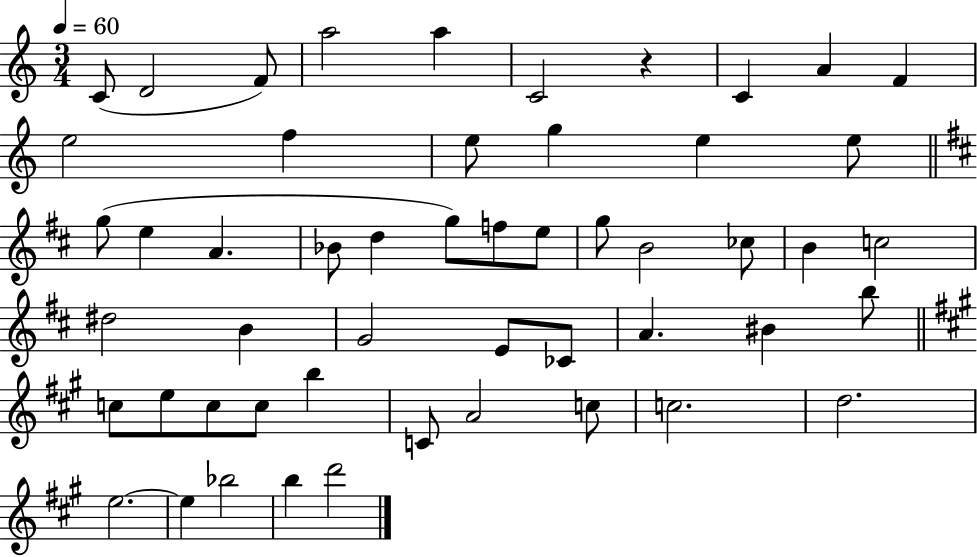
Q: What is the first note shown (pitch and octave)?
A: C4